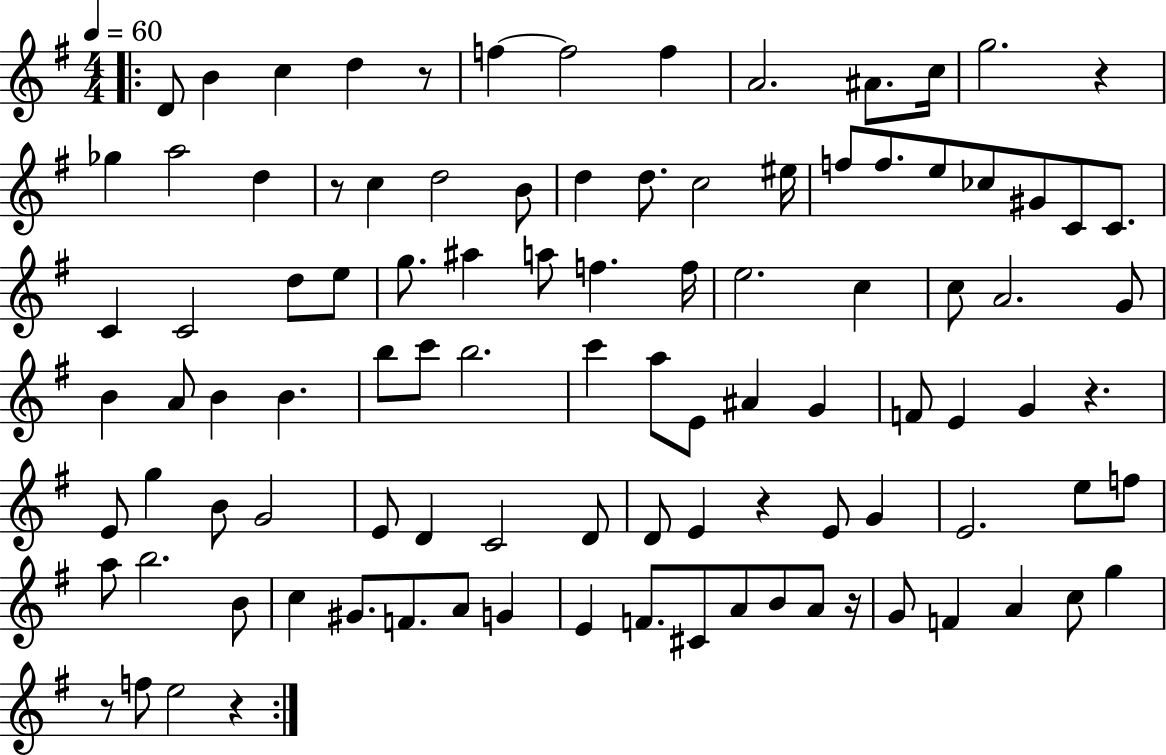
{
  \clef treble
  \numericTimeSignature
  \time 4/4
  \key g \major
  \tempo 4 = 60
  \repeat volta 2 { \bar ".|:" d'8 b'4 c''4 d''4 r8 | f''4~ f''2 f''4 | a'2. ais'8. c''16 | g''2. r4 | \break ges''4 a''2 d''4 | r8 c''4 d''2 b'8 | d''4 d''8. c''2 eis''16 | f''8 f''8. e''8 ces''8 gis'8 c'8 c'8. | \break c'4 c'2 d''8 e''8 | g''8. ais''4 a''8 f''4. f''16 | e''2. c''4 | c''8 a'2. g'8 | \break b'4 a'8 b'4 b'4. | b''8 c'''8 b''2. | c'''4 a''8 e'8 ais'4 g'4 | f'8 e'4 g'4 r4. | \break e'8 g''4 b'8 g'2 | e'8 d'4 c'2 d'8 | d'8 e'4 r4 e'8 g'4 | e'2. e''8 f''8 | \break a''8 b''2. b'8 | c''4 gis'8. f'8. a'8 g'4 | e'4 f'8. cis'8 a'8 b'8 a'8 r16 | g'8 f'4 a'4 c''8 g''4 | \break r8 f''8 e''2 r4 | }
}